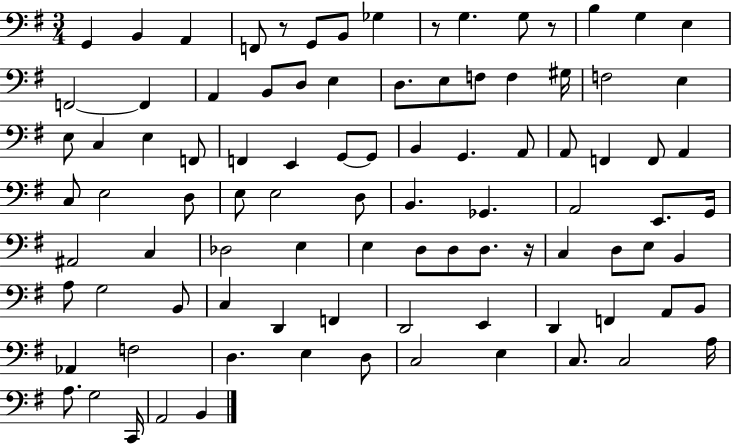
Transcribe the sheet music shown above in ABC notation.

X:1
T:
M:3/4
L:1/8
K:G clef=bass
G,,2 B,,2 A,,2 | =F,, z G,, B,, _G,2 | z G,3 G, z | B,2 G,2 E,2 |
=F,,4- =F,,2 | A,,2 B,, D, E,2 | D,3/2 E, =F, =F,2 ^G,/2 | =F,4 E,2 |
E, C,2 E,2 =F,, | =F,,2 E,,2 G,,- G,, | B,,2 G,,3 A,, | A,, =F,,2 =F,, A,,2 |
C, E,4 D, | E, E,4 D, | B,,3 _G,,3 | A,,4 E,,3/2 G,,/2 |
^A,,4 C,2 | _D,4 E,2 | E,2 D, D, D,3/2 z/2 | C,2 D, E, B,,2 |
A, G,4 B,, | C,2 D,,2 =F,,2 | D,,4 E,,2 | D,,2 =F,,2 A,, B,, |
_A,,2 =F,4 | D,3 E,2 D, | C,4 E,2 | C,3/2 C,4 A,/2 |
A,3/2 G,4 C,,/2 | A,,4 B,,2 |]